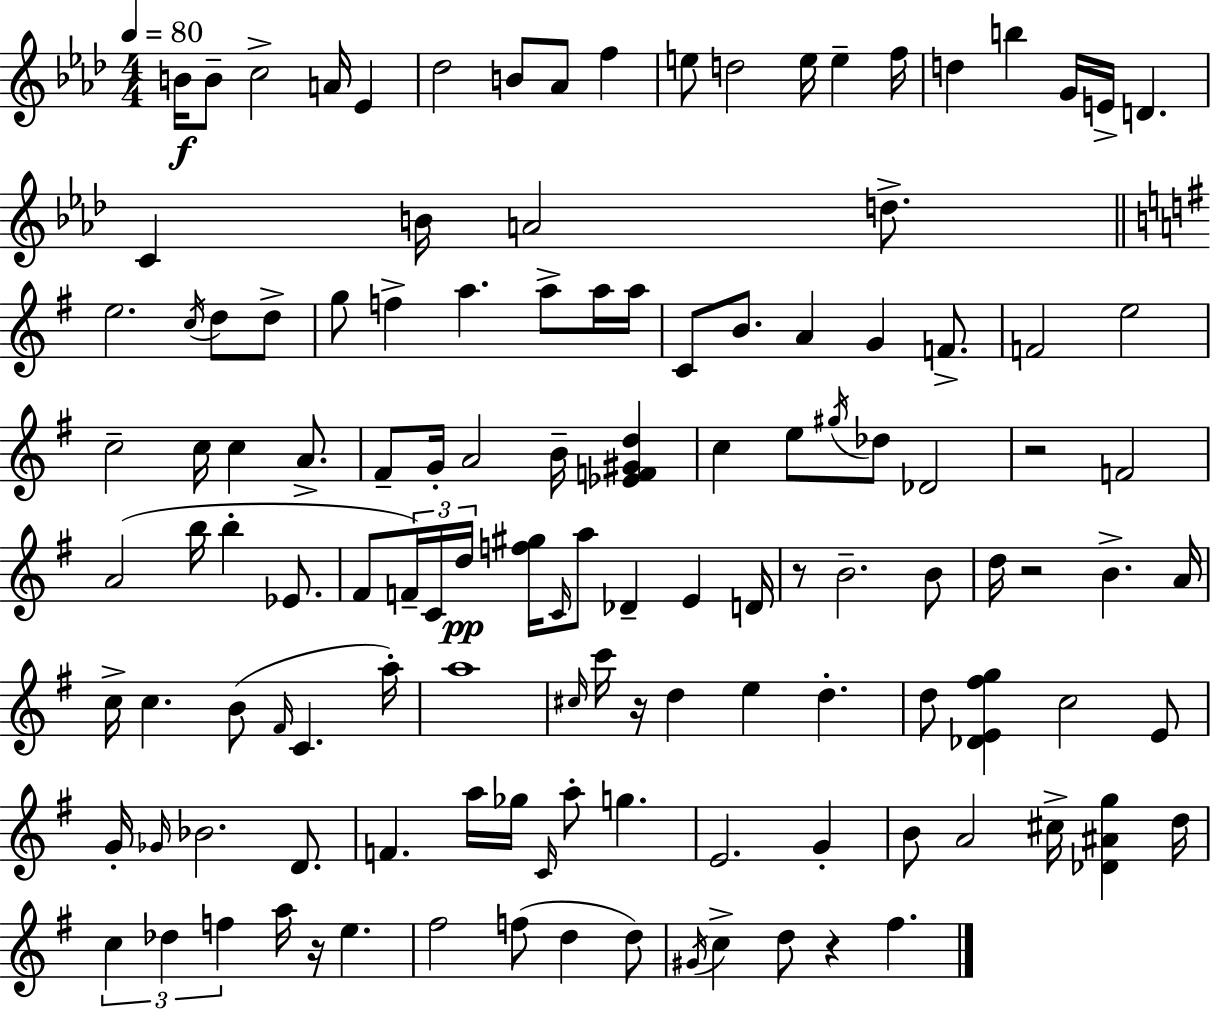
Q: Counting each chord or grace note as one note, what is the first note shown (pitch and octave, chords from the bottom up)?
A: B4